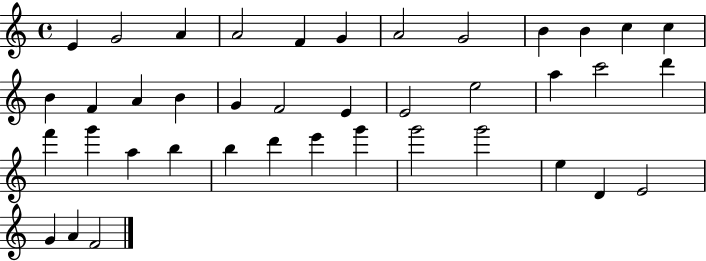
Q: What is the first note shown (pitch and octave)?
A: E4